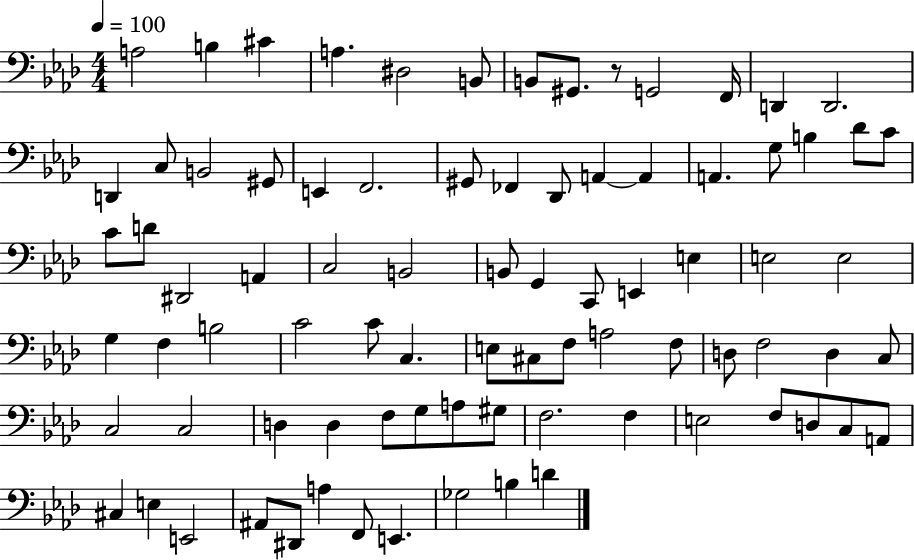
A3/h B3/q C#4/q A3/q. D#3/h B2/e B2/e G#2/e. R/e G2/h F2/s D2/q D2/h. D2/q C3/e B2/h G#2/e E2/q F2/h. G#2/e Fb2/q Db2/e A2/q A2/q A2/q. G3/e B3/q Db4/e C4/e C4/e D4/e D#2/h A2/q C3/h B2/h B2/e G2/q C2/e E2/q E3/q E3/h E3/h G3/q F3/q B3/h C4/h C4/e C3/q. E3/e C#3/e F3/e A3/h F3/e D3/e F3/h D3/q C3/e C3/h C3/h D3/q D3/q F3/e G3/e A3/e G#3/e F3/h. F3/q E3/h F3/e D3/e C3/e A2/e C#3/q E3/q E2/h A#2/e D#2/e A3/q F2/e E2/q. Gb3/h B3/q D4/q